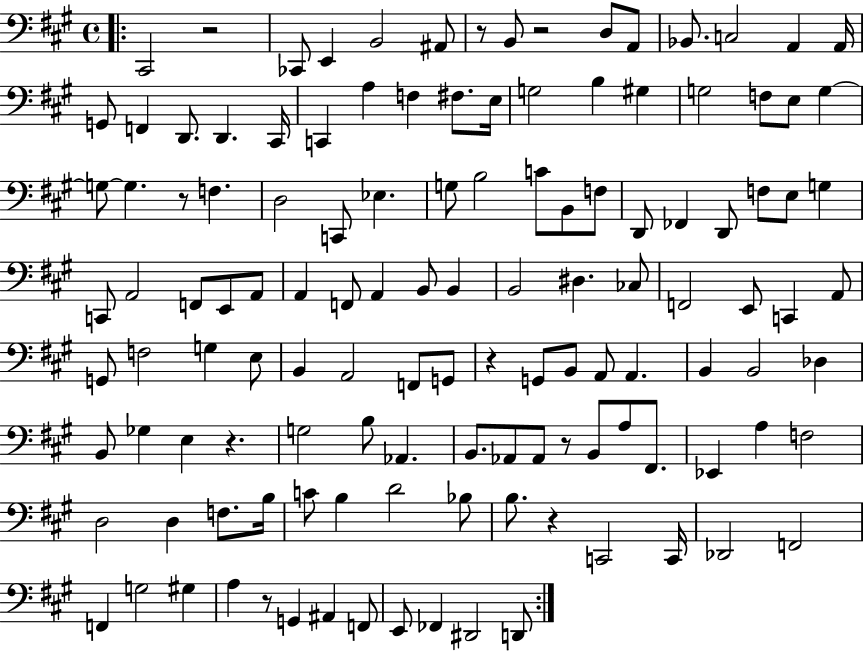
X:1
T:
M:C
L:1/8
K:A clef=bass
|: C,,4 z4 | _C,, E,,2 B,,4 ^A,, | z B,, z4 D, A,, | _B,,3/2 =C,4 A,,2 A,,/2 |
=G,, =F,,2 D,,3/2 D,,3 C,,/2 | =C,,2 A,2 =F,2 ^F,3/2 E,/2 | =G,4 B,2 ^G,2 | =G,4 =F, E, =G,2- |
=G,- =G,3 z =F,3 | D,4 =C,, _E,3 | =G, B,4 =C B,, =F, | D,, _F,,2 D,, =F, E, =G,2 |
=C,, A,,4 =F,, E,, A,, | A,,2 =F,, A,,2 B,, B,,2 | B,,4 ^D,3 _C, | =F,,4 E,, =C,,2 A,, |
=G,, =F,4 =G,2 E, | B,,2 A,,4 =F,, =G,, | z2 =G,, B,, A,, A,,3 | B,,2 B,,4 _D,2 |
B,, _G,2 E,2 z3 | =G,4 B, _A,,3 | B,,3/2 _A,, _A,, z B,, =A, F,,3/2 | _E,,2 A,2 =F,4 |
D,4 D,2 =F,3/2 B,/2 | =C B,2 D4 _B, | B,3/2 z2 =C,,4 =C,,/2 | _D,,4 =F,,4 |
=F,,2 =G,4 ^G,2 | A,2 z =G,,2 ^A,,2 =F,, | E,, _F,,2 ^D,,4 =D,, :|